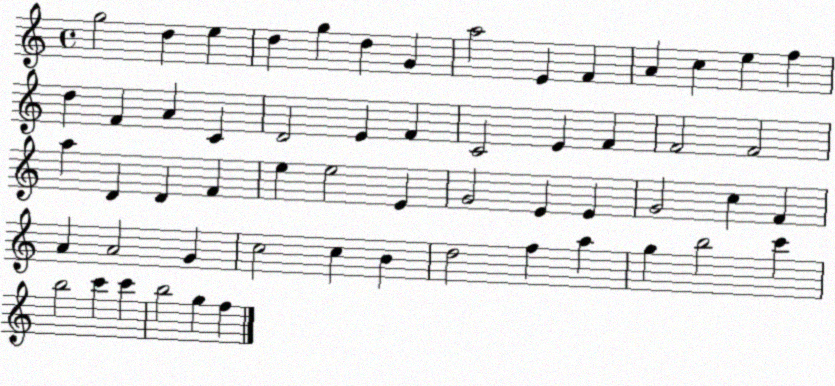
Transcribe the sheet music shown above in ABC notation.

X:1
T:
M:C
L:1/8
K:C
g4 d2 e2 | d2 g2 d2 G2 | a4 E2 F2 | A2 c2 e2 f2 |
d2 F2 A2 C2 | D4 E2 F2 | C4 E2 F2 | F4 F4 |
a2 D2 D2 F2 | e2 e4 E2 | G4 E2 E2 | G4 c2 F2 |
A2 A4 G2 | c4 c2 B2 | d4 f2 a2 | g2 b4 c'2 |
b4 c'2 c'2 | b4 g2 f2 |]